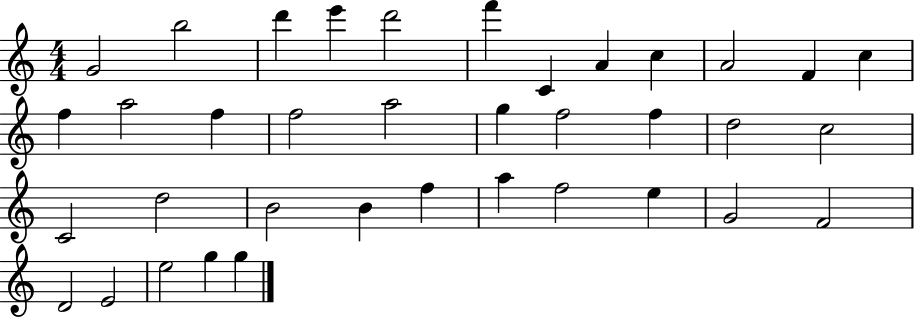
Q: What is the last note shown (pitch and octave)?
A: G5